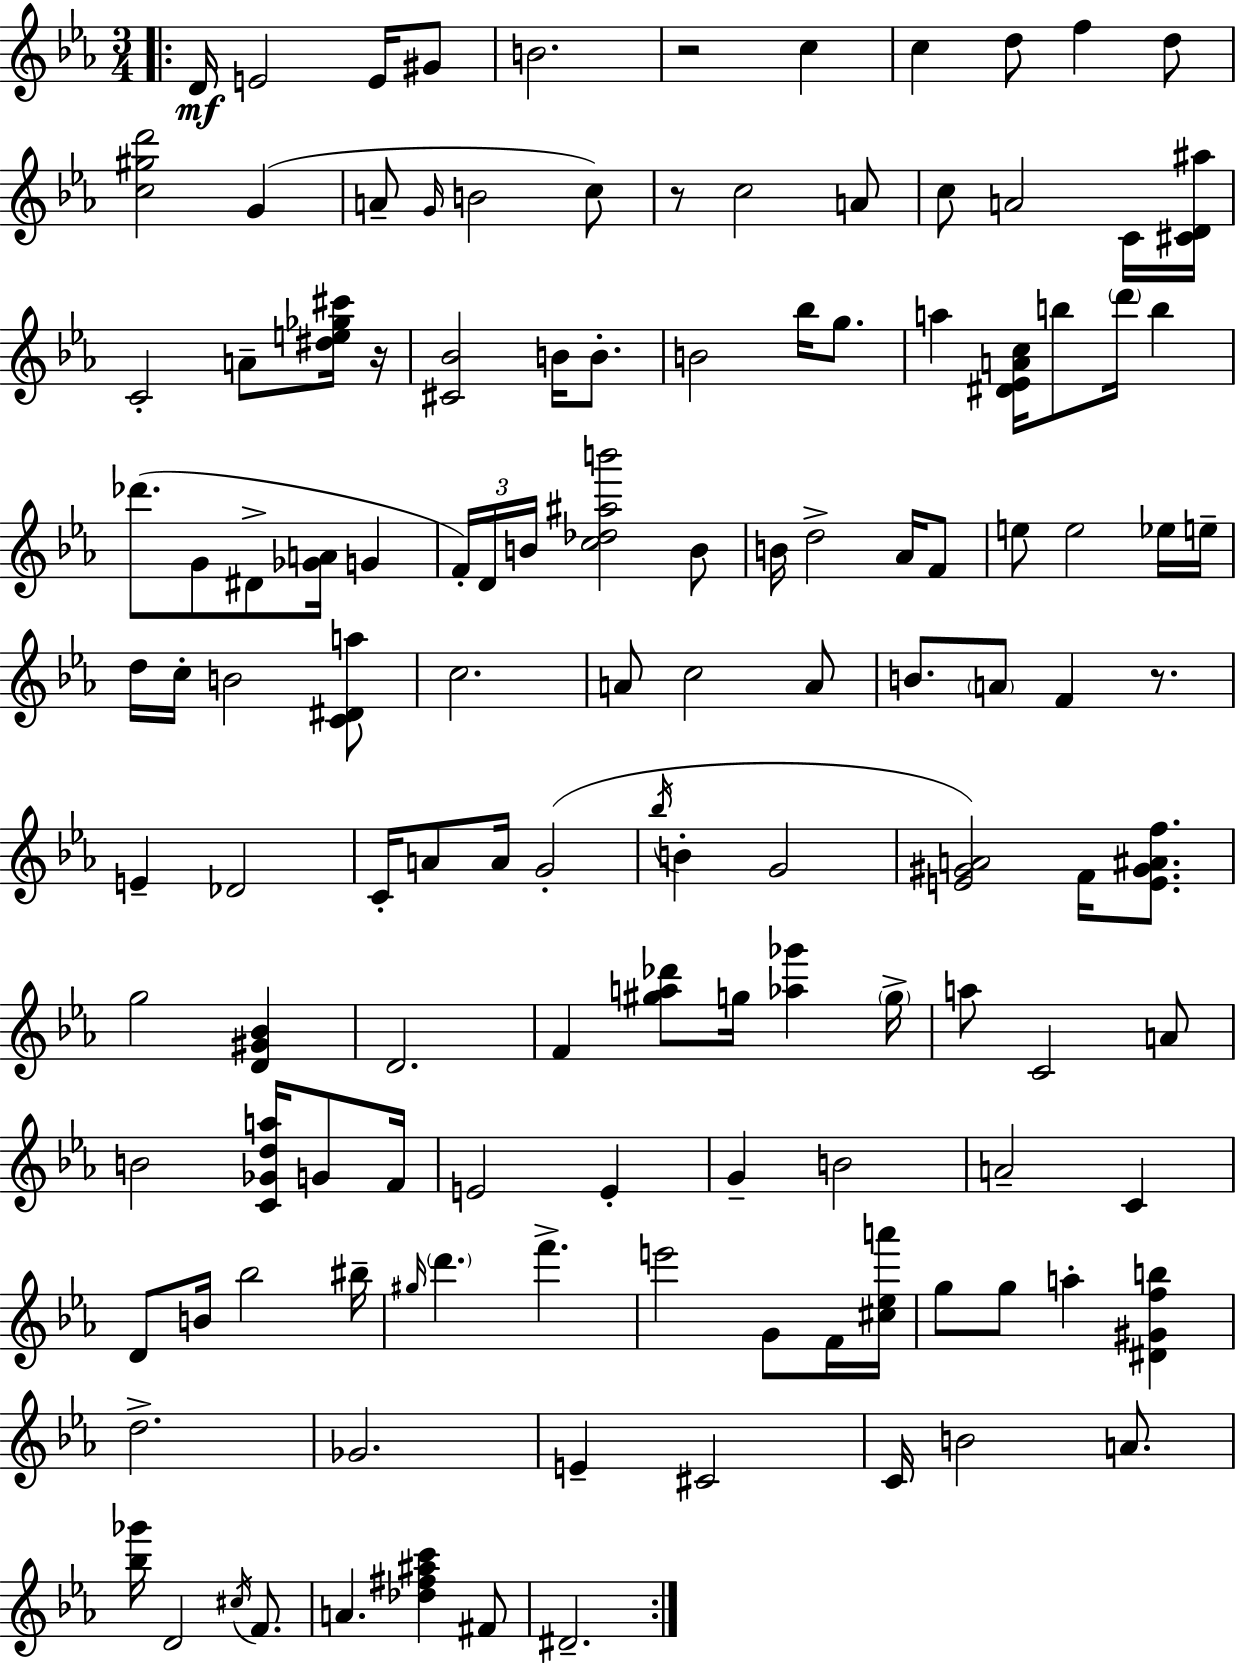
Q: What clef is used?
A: treble